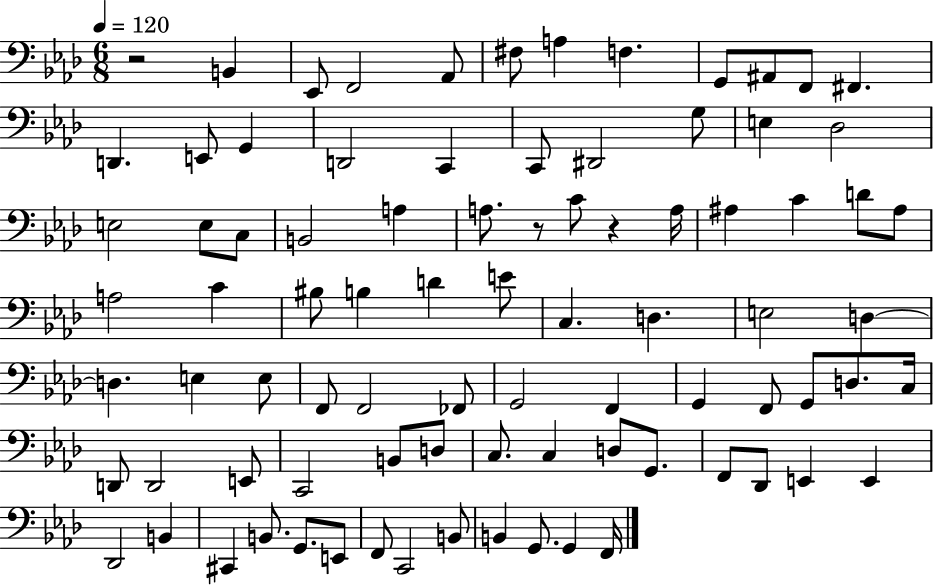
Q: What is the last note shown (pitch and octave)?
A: F2